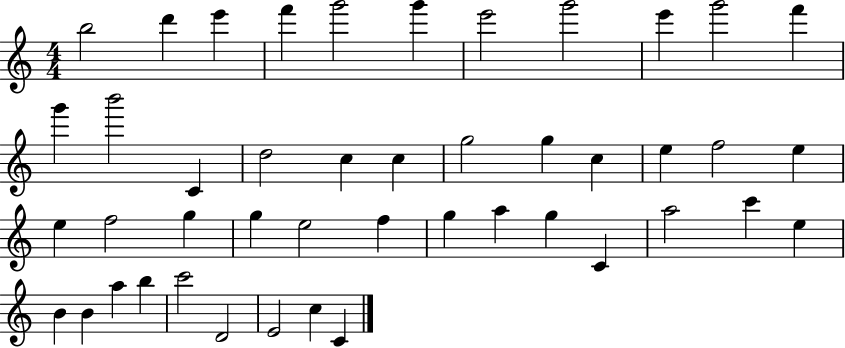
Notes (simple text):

B5/h D6/q E6/q F6/q G6/h G6/q E6/h G6/h E6/q G6/h F6/q G6/q B6/h C4/q D5/h C5/q C5/q G5/h G5/q C5/q E5/q F5/h E5/q E5/q F5/h G5/q G5/q E5/h F5/q G5/q A5/q G5/q C4/q A5/h C6/q E5/q B4/q B4/q A5/q B5/q C6/h D4/h E4/h C5/q C4/q